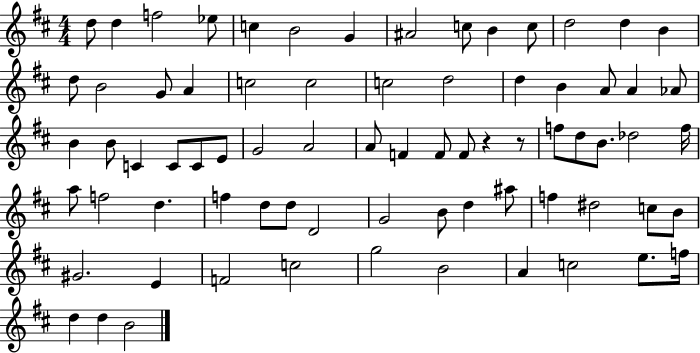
D5/e D5/q F5/h Eb5/e C5/q B4/h G4/q A#4/h C5/e B4/q C5/e D5/h D5/q B4/q D5/e B4/h G4/e A4/q C5/h C5/h C5/h D5/h D5/q B4/q A4/e A4/q Ab4/e B4/q B4/e C4/q C4/e C4/e E4/e G4/h A4/h A4/e F4/q F4/e F4/e R/q R/e F5/e D5/e B4/e. Db5/h F5/s A5/e F5/h D5/q. F5/q D5/e D5/e D4/h G4/h B4/e D5/q A#5/e F5/q D#5/h C5/e B4/e G#4/h. E4/q F4/h C5/h G5/h B4/h A4/q C5/h E5/e. F5/s D5/q D5/q B4/h